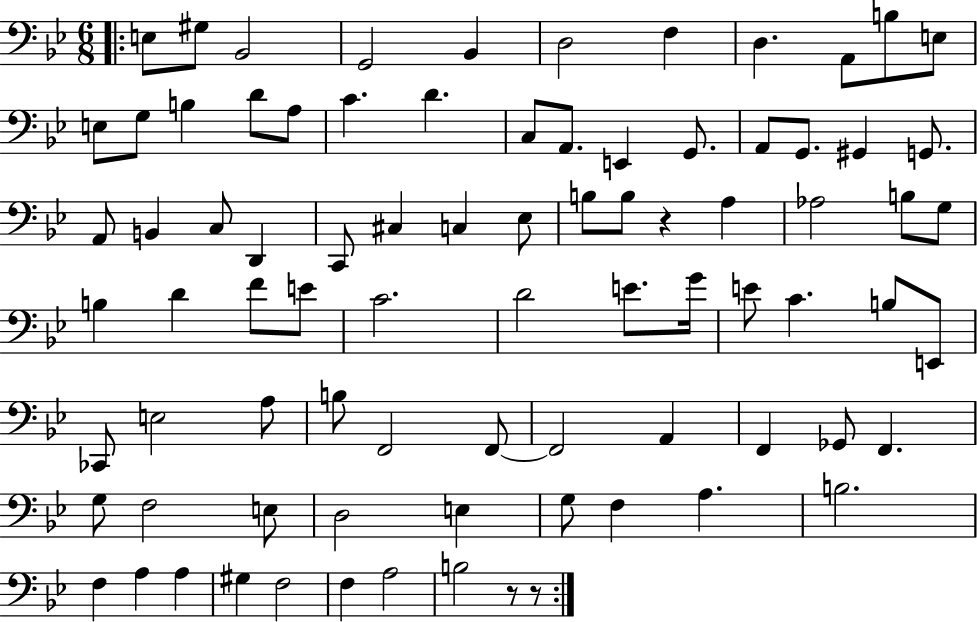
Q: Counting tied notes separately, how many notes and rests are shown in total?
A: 83